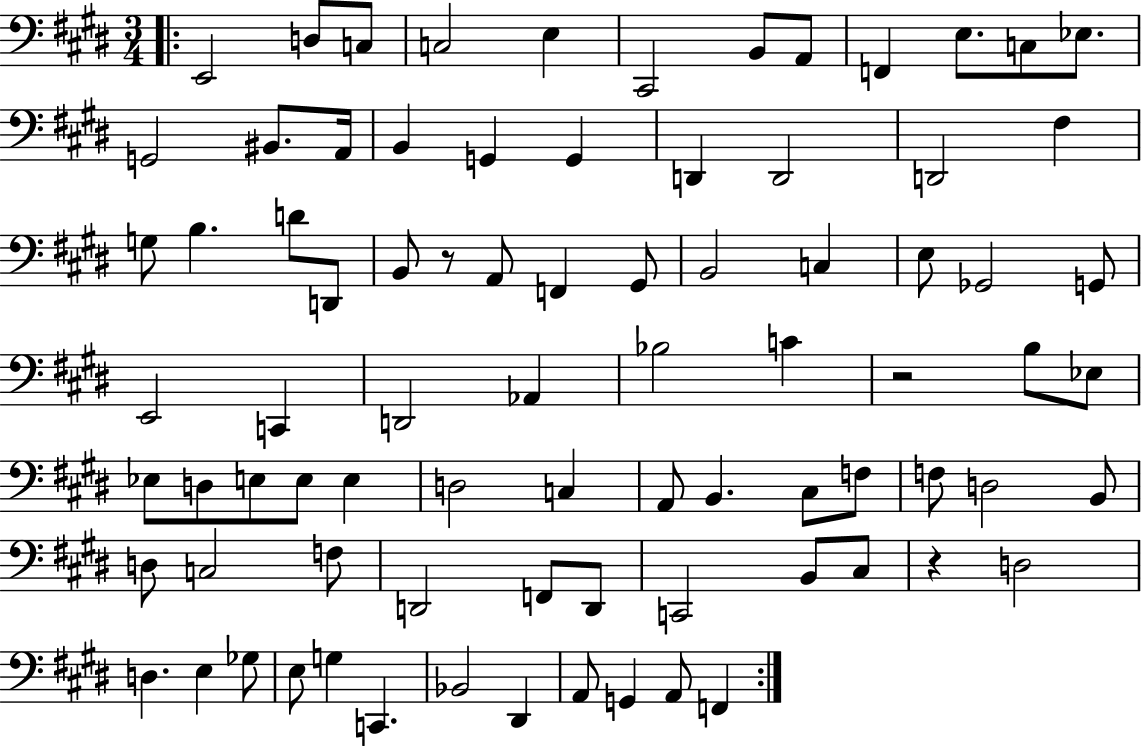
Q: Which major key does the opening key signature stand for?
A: E major